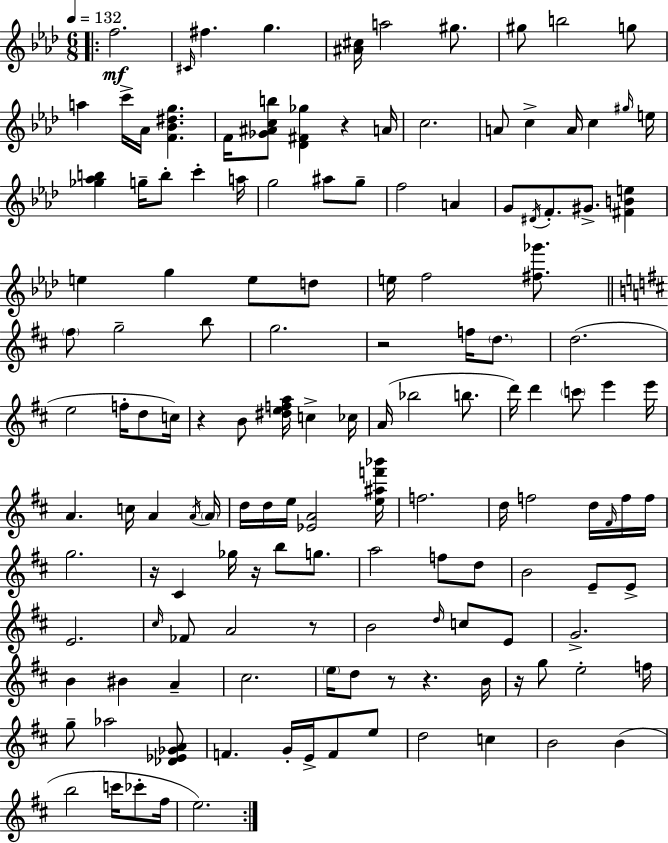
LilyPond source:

{
  \clef treble
  \numericTimeSignature
  \time 6/8
  \key f \minor
  \tempo 4 = 132
  \repeat volta 2 { \bar ".|:" f''2.\mf | \grace { cis'16 } fis''4. g''4. | <ais' cis''>16 a''2 gis''8. | gis''8 b''2 g''8 | \break a''4 c'''16-> aes'16 <f' bes' dis'' g''>4. | f'16 <ges' ais' c'' b''>8 <des' fis' ges''>4 r4 a'16 | c''2. | a'8 c''4-> a'16 c''4 \grace { gis''16 } e''16 | \break <ges'' aes'' b''>4 g''16-- b''8-. c'''4-. a''16 | g''2 ais''8 g''8-- | f''2 a'4 | g'8 \acciaccatura { dis'16 } f'8.-. gis'8.-> <fis' b' e''>4 | \break e''4 g''4 e''8 d''8 | e''16 f''2 <fis'' ges'''>8. | \bar "||" \break \key b \minor \parenthesize fis''8 g''2-- b''8 | g''2. | r2 f''16 \parenthesize d''8. | d''2.( | \break e''2 f''16-. d''8 c''16) | r4 b'8 <dis'' e'' f'' a''>16 c''4-> ces''16 | a'16( bes''2 b''8. | d'''16) d'''4 \parenthesize c'''8 e'''4 e'''16 | \break a'4. c''16 a'4 \acciaccatura { a'16 } \parenthesize a'16 | d''16 d''16 e''16 <ees' a'>2 <e'' ais'' f''' bes'''>16 | f''2. | d''16 f''2 d''16 \grace { fis'16 } f''16 f''16 | \break g''2. | r16 cis'4 ges''16 r16 b''8 g''8. | a''2 f''8 d''8 | b'2 e'8-- e'8-> | \break e'2. | \grace { cis''16 } fes'8 a'2 r8 | b'2 \grace { d''16 } c''8 e'8 | g'2.-> | \break b'4 bis'4 a'4-- | cis''2. | \parenthesize e''16 d''8 r8 r4. b'16 | r16 g''8 e''2-. f''16 | \break g''8-- aes''2 <des' ees' ges' a'>8 | f'4. g'16-. e'16-> f'8 e''8 | d''2 c''4 | b'2 b'4( | \break b''2 c'''16 ces'''8-. fis''16 | e''2.) | }
}